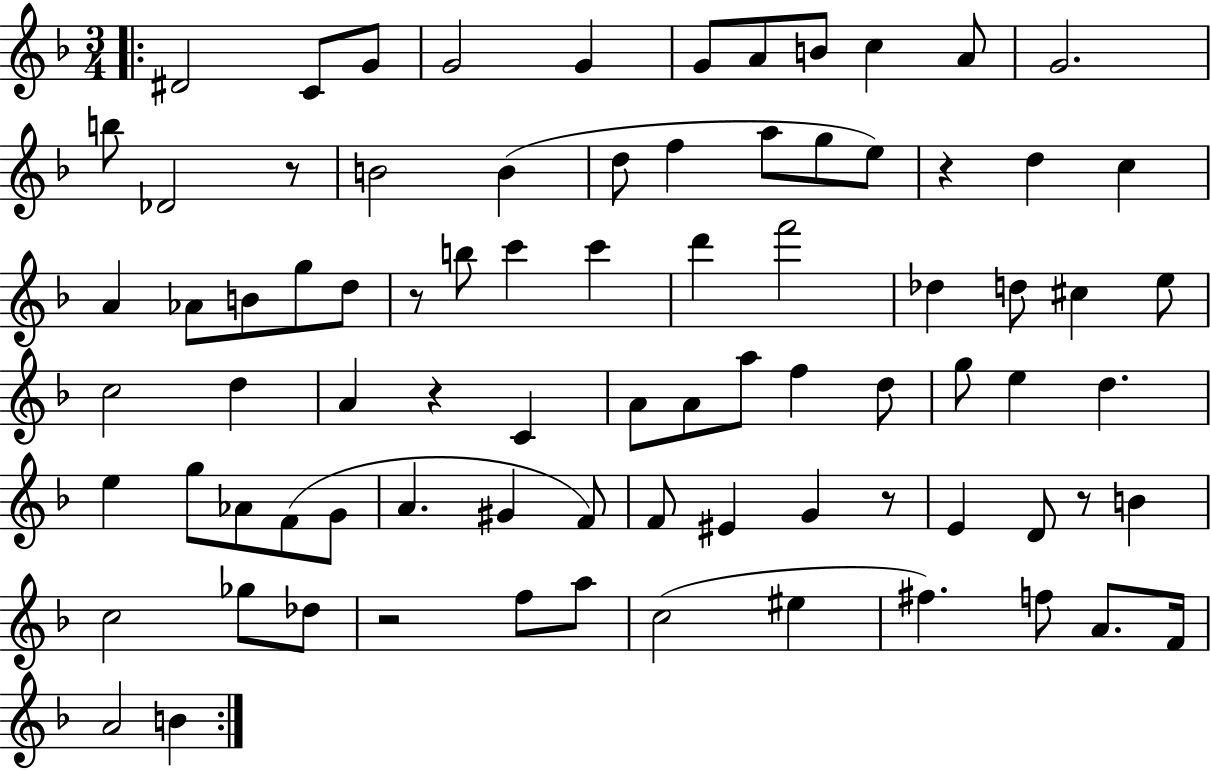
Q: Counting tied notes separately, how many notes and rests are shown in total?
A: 82